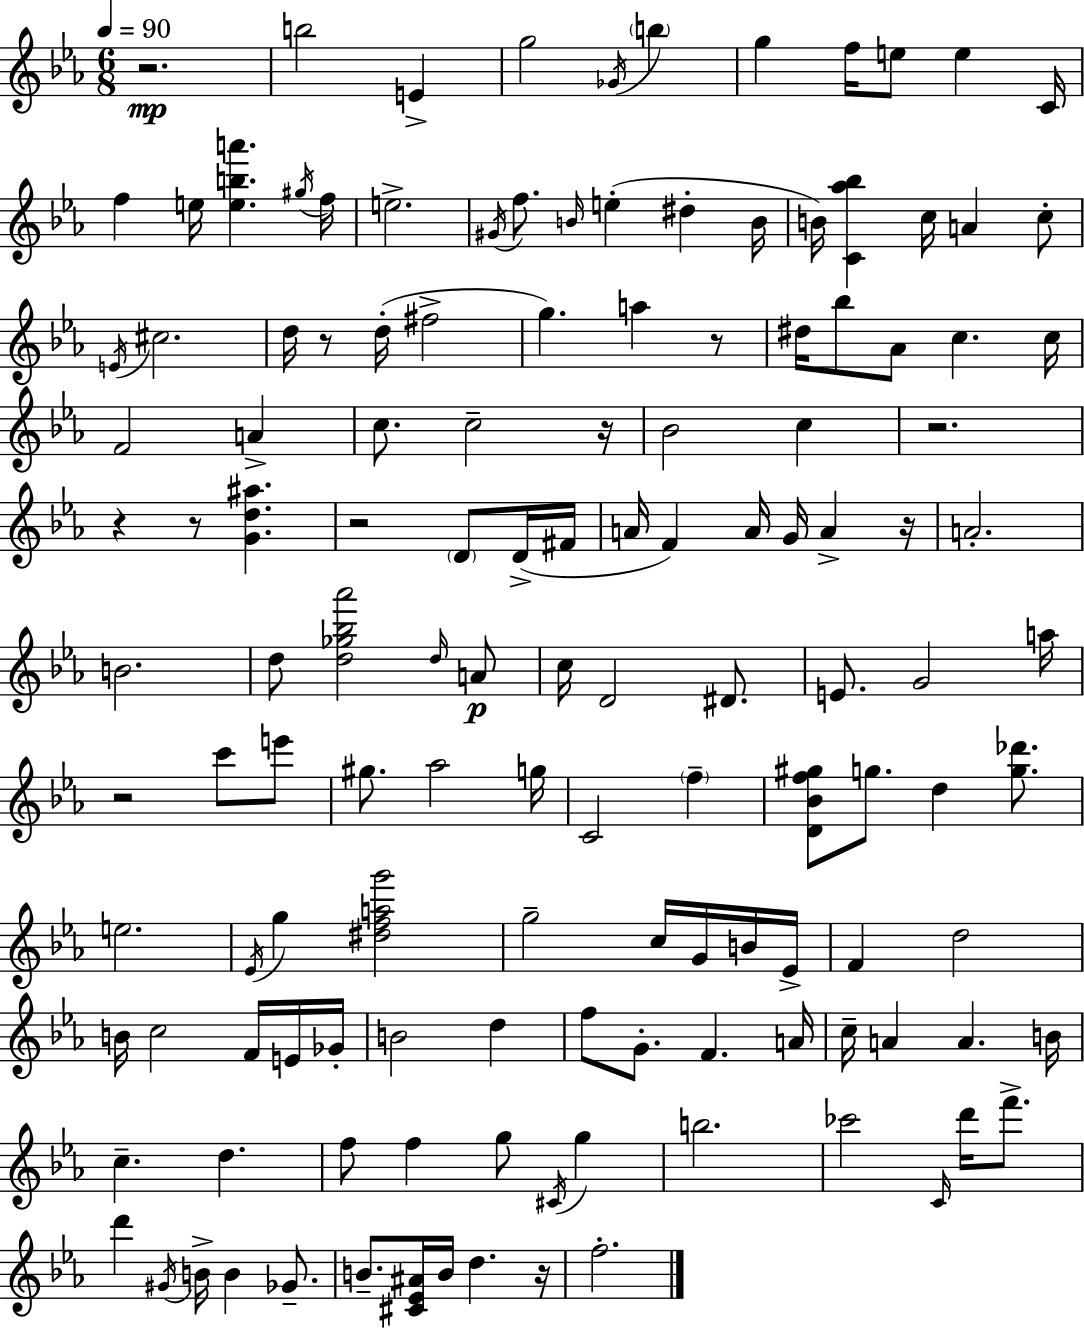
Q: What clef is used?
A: treble